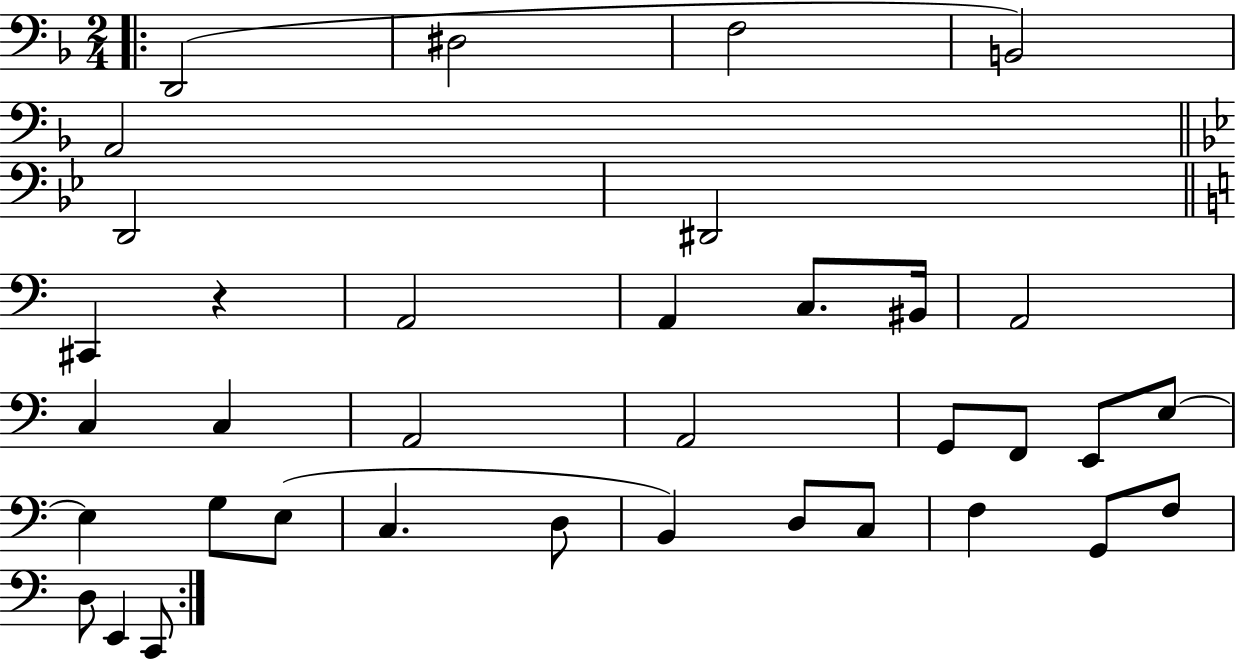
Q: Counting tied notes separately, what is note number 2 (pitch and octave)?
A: D#3